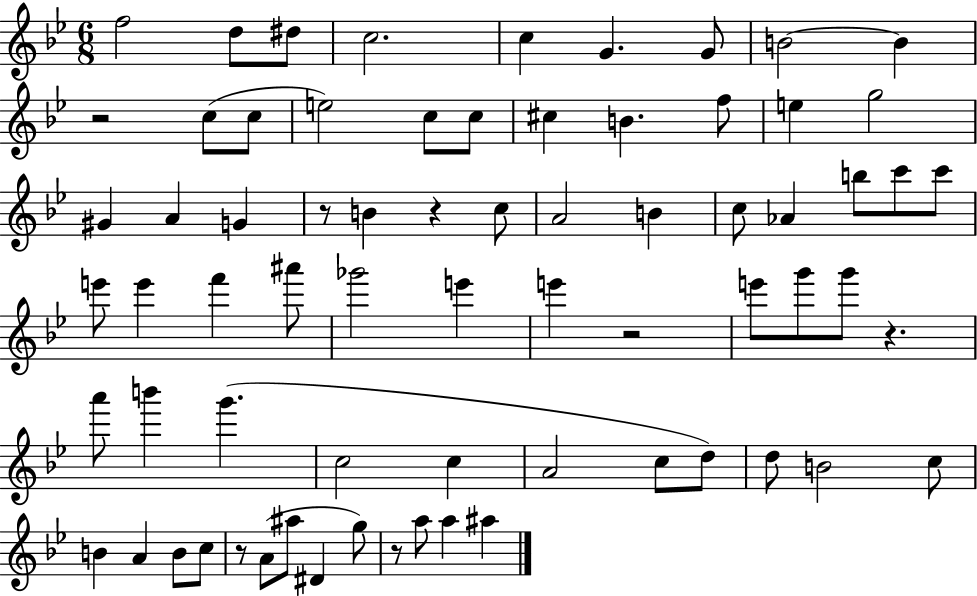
{
  \clef treble
  \numericTimeSignature
  \time 6/8
  \key bes \major
  f''2 d''8 dis''8 | c''2. | c''4 g'4. g'8 | b'2~ b'4 | \break r2 c''8( c''8 | e''2) c''8 c''8 | cis''4 b'4. f''8 | e''4 g''2 | \break gis'4 a'4 g'4 | r8 b'4 r4 c''8 | a'2 b'4 | c''8 aes'4 b''8 c'''8 c'''8 | \break e'''8 e'''4 f'''4 ais'''8 | ges'''2 e'''4 | e'''4 r2 | e'''8 g'''8 g'''8 r4. | \break a'''8 b'''4 g'''4.( | c''2 c''4 | a'2 c''8 d''8) | d''8 b'2 c''8 | \break b'4 a'4 b'8 c''8 | r8 a'8( ais''8 dis'4 g''8) | r8 a''8 a''4 ais''4 | \bar "|."
}